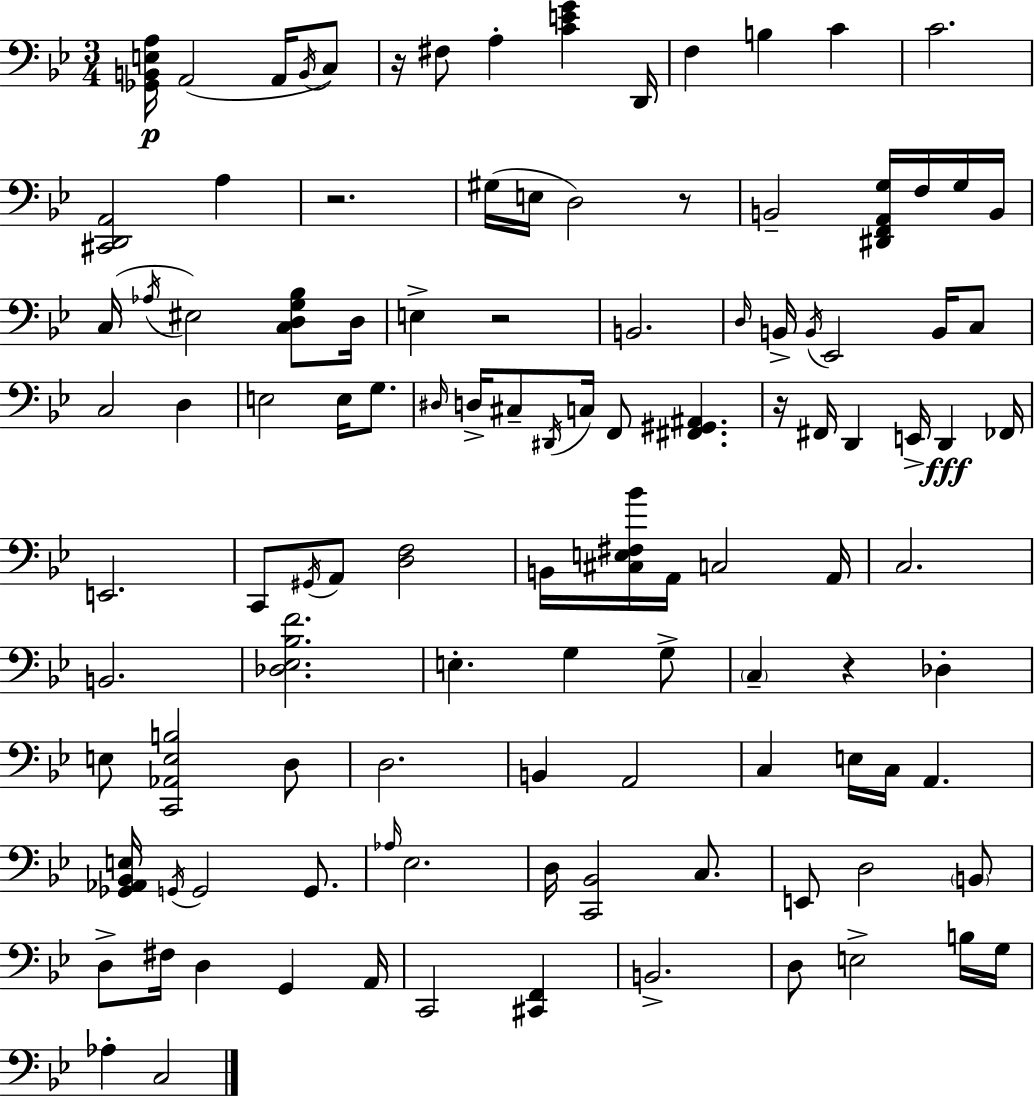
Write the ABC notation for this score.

X:1
T:
M:3/4
L:1/8
K:Bb clef=bass
!p![_G,,=B,,=E,A,]/2 (A,,4 A,,/2 {/=B,,/2} C,) | z/2 ^F, .A,2 [C=EG]2 D,,/2 | F,2 =B,2 C2 | C6 |
[^C,,D,,A,,]4 A,2 | z6 | (^G,/2 =E,/2 D,4) z | !tenuto!=B,,4 [^D,,F,,A,,G,]/2 F,/2 G,/2 =B,,/2 |
(C,/2 {/_A,/2} ^E,4) [C,D,G,B,] D,/2 | !accent!=E,2 z4 | =B,,6 | {D,/2} !accent!=B,,/2 {/=B,,/2} E,,4 =B,,/2 C, |
C,4 D,2 | =E,4 =E,/2 G,3/2 | {^D,/2} !accent!=D,/2 !tenuto!^C, {/^D,,/2} =C,/2 F,, [^F,,^G,,^A,,]3 | z/2 ^F,,/2 D,,2 !accent!=E,,/2 !fff!D,,2 _F,,/2 |
=E,,6 | C,, {/^G,,/2} A,, [D,F,]4 | =B,,/2 [^C,=E,^F,_B]/2 A,,/2 =C,4 A,,/2 | C,6 |
=B,,6 | [_D,E,B,F]6 | .=E,3 G,2 !accent!G, | !tenuto!C,2 z2 ._D,2 |
=E, [C,,_A,,=E,=B,]4 D, | D,6 | =B,,2 A,,4 | C,2 =E,/2 C,/2 A,,3 |
[_G,,_A,,B,,=E,]/2 {/=G,,/2} =G,,4 =G,,3/2 | {_A,/2} E,6 | D,/2 [C,,B,,]4 C,3/2 | =E,, D,4 =B,, |
!accent!D, ^F,/2 D,2 G,,2 A,,/2 | C,,4 [^C,,F,,]2 | !accent!=B,,6 | D, !accent!=E,4 =B,/2 G,/2 |
._A,2 C,4 |]